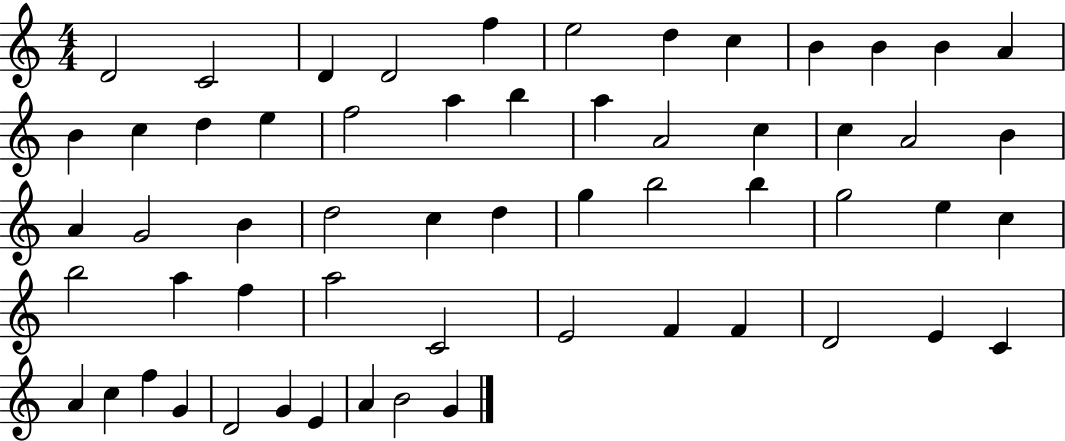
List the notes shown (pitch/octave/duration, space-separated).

D4/h C4/h D4/q D4/h F5/q E5/h D5/q C5/q B4/q B4/q B4/q A4/q B4/q C5/q D5/q E5/q F5/h A5/q B5/q A5/q A4/h C5/q C5/q A4/h B4/q A4/q G4/h B4/q D5/h C5/q D5/q G5/q B5/h B5/q G5/h E5/q C5/q B5/h A5/q F5/q A5/h C4/h E4/h F4/q F4/q D4/h E4/q C4/q A4/q C5/q F5/q G4/q D4/h G4/q E4/q A4/q B4/h G4/q